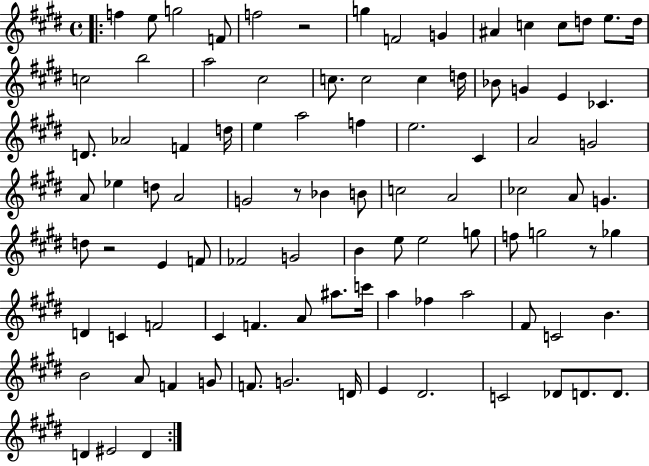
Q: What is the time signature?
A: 4/4